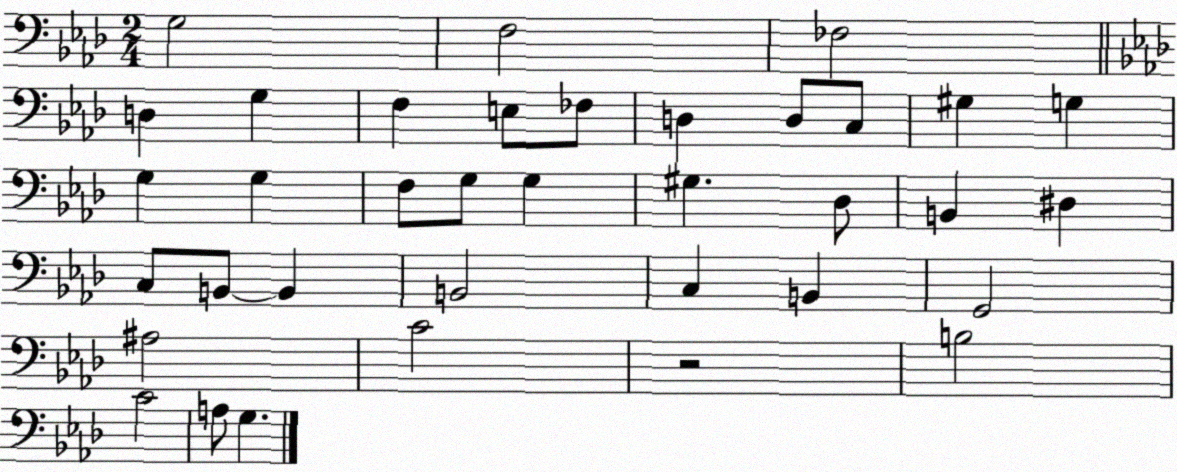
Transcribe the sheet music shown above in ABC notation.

X:1
T:
M:2/4
L:1/8
K:Ab clef=bass
G,4 | F,4 | _F,4 ||
K:Ab clef=bass
=D,2 G,2 | F,2 =E, _F, | =D,2 =D, C, | ^G,2 =G,2 |
G,2 G,2 | F, G, G,2 | ^G,3 D, | =B,,2 ^D,2 |
C, =B,,- =B,,2 | =B,,4 | C,2 =B,,2 | G,,4 |
^A,4 | C4 | z4 | =B,4 |
C4 | =A, G,3 |]